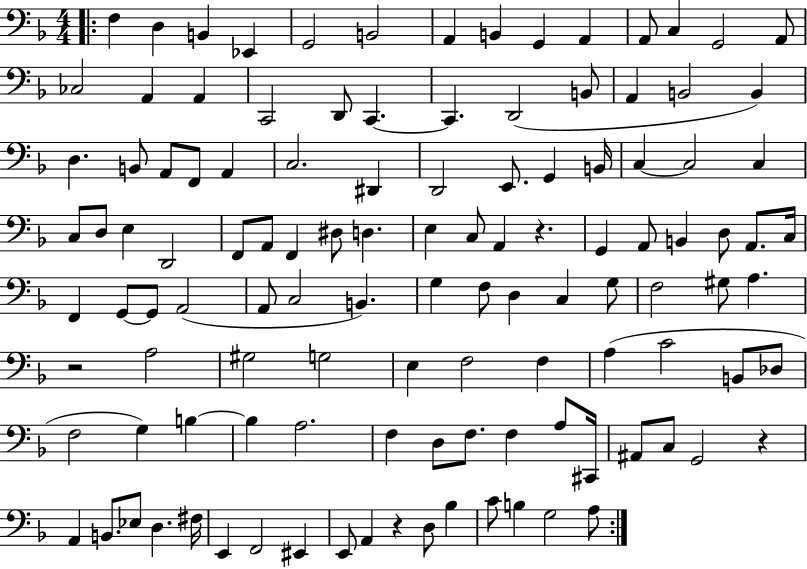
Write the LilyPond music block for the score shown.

{
  \clef bass
  \numericTimeSignature
  \time 4/4
  \key f \major
  \repeat volta 2 { \bar ".|:" f4 d4 b,4 ees,4 | g,2 b,2 | a,4 b,4 g,4 a,4 | a,8 c4 g,2 a,8 | \break ces2 a,4 a,4 | c,2 d,8 c,4.~ | c,4. d,2( b,8 | a,4 b,2 b,4) | \break d4. b,8 a,8 f,8 a,4 | c2. dis,4 | d,2 e,8. g,4 b,16 | c4~ c2 c4 | \break c8 d8 e4 d,2 | f,8 a,8 f,4 dis8 d4. | e4 c8 a,4 r4. | g,4 a,8 b,4 d8 a,8. c16 | \break f,4 g,8~ g,8 a,2( | a,8 c2 b,4.) | g4 f8 d4 c4 g8 | f2 gis8 a4. | \break r2 a2 | gis2 g2 | e4 f2 f4 | a4( c'2 b,8 des8 | \break f2 g4) b4~ | b4 a2. | f4 d8 f8. f4 a8 cis,16 | ais,8 c8 g,2 r4 | \break a,4 b,8. ees8 d4. fis16 | e,4 f,2 eis,4 | e,8 a,4 r4 d8 bes4 | c'8 b4 g2 a8 | \break }
}